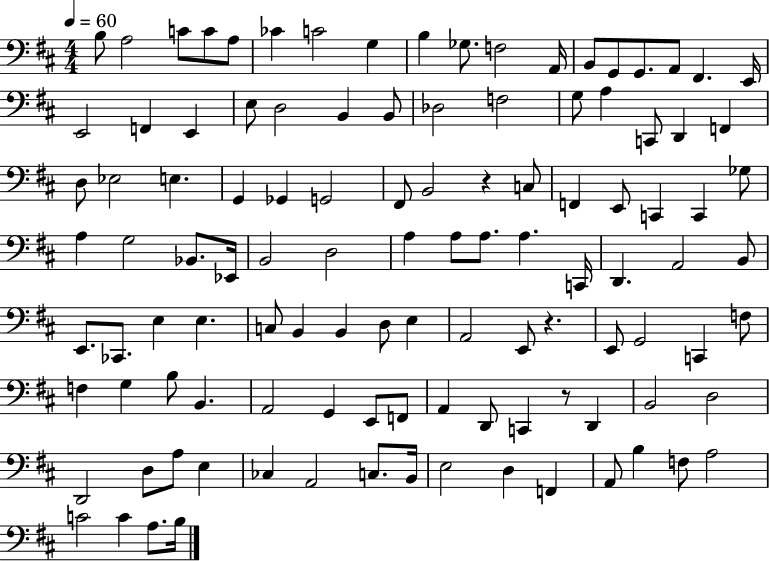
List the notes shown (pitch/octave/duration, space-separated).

B3/e A3/h C4/e C4/e A3/e Cb4/q C4/h G3/q B3/q Gb3/e. F3/h A2/s B2/e G2/e G2/e. A2/e F#2/q. E2/s E2/h F2/q E2/q E3/e D3/h B2/q B2/e Db3/h F3/h G3/e A3/q C2/e D2/q F2/q D3/e Eb3/h E3/q. G2/q Gb2/q G2/h F#2/e B2/h R/q C3/e F2/q E2/e C2/q C2/q Gb3/e A3/q G3/h Bb2/e. Eb2/s B2/h D3/h A3/q A3/e A3/e. A3/q. C2/s D2/q. A2/h B2/e E2/e. Cb2/e. E3/q E3/q. C3/e B2/q B2/q D3/e E3/q A2/h E2/e R/q. E2/e G2/h C2/q F3/e F3/q G3/q B3/e B2/q. A2/h G2/q E2/e F2/e A2/q D2/e C2/q R/e D2/q B2/h D3/h D2/h D3/e A3/e E3/q Cb3/q A2/h C3/e. B2/s E3/h D3/q F2/q A2/e B3/q F3/e A3/h C4/h C4/q A3/e. B3/s